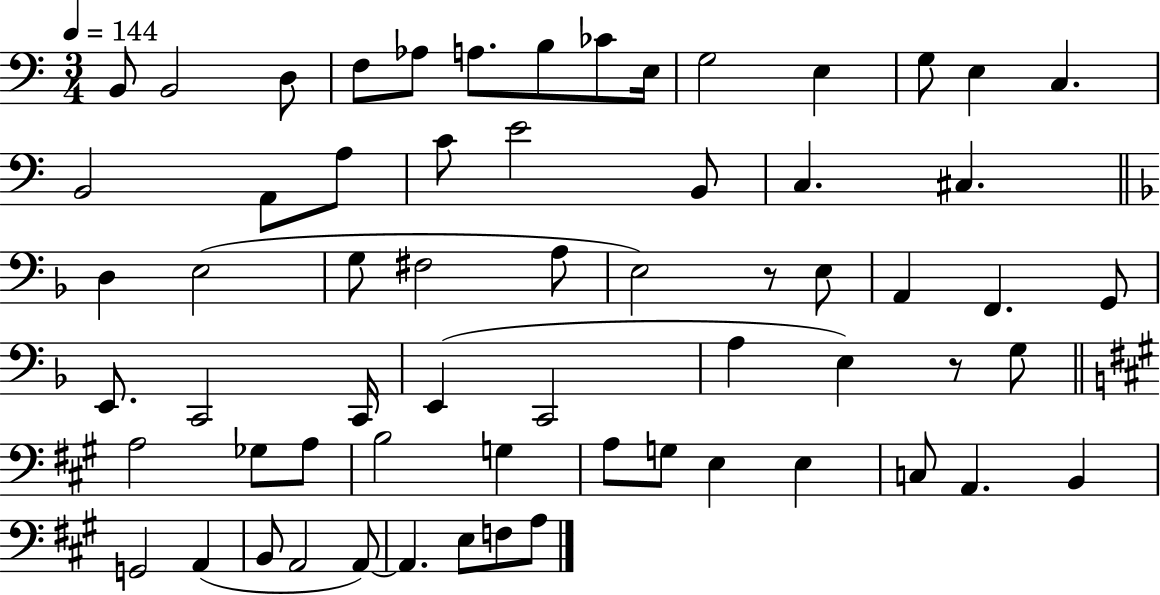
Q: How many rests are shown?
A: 2